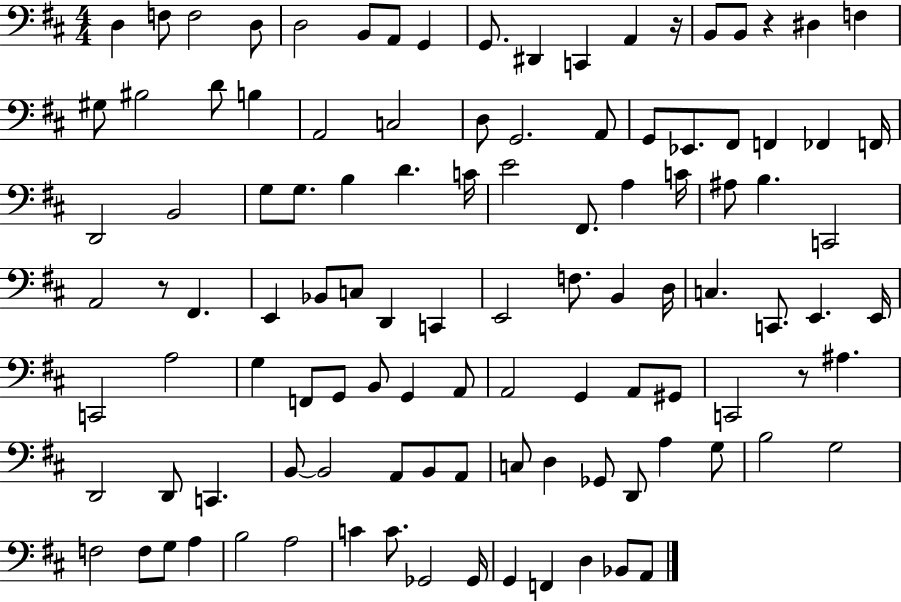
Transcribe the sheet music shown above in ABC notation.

X:1
T:
M:4/4
L:1/8
K:D clef=bass
D,2 =F, =F,4 D, | D,4 B,, A,, G,,2 | G,,3/2 ^D,,2 =C,,2 A,,2 z/2 | B,, B,, z2 ^D,2 =F,2 |
^G, ^B,4 D =B,2 | A,,4 =C,4 | D, G,,6 A,, | G,, _E,,3/2 F,, =F,,2 _F,,2 =F,,/2 |
D,,4 B,,4 | G, G,3/2 B,2 D3 =C/2 | E4 F,,3/2 A,2 =C/2 | ^A, B,3 =C,,4 |
A,,4 z F,,3 | E,,2 _B,, =C, D,,2 =C,,2 | E,,4 =F,3/2 B,,2 D,/2 | =C,3 =C,,3/2 E,,3 E,,/2 |
=C,,4 A,4 | G,2 =F,, G,, B,, G,,2 A,, | A,,4 G,,2 A,, ^G,, | =C,,4 z ^A,3 |
D,,4 D,, =C,,3 | B,,- B,,4 A,, B,, A,, | =C, D,2 _G,, D,, A,2 =G, | B,4 G,4 |
=F,4 =F, G, A,2 | B,4 A,4 | =C2 =C3/2 _G,,4 _G,,/2 | G,,2 =F,,2 D,2 _B,, A,, |]